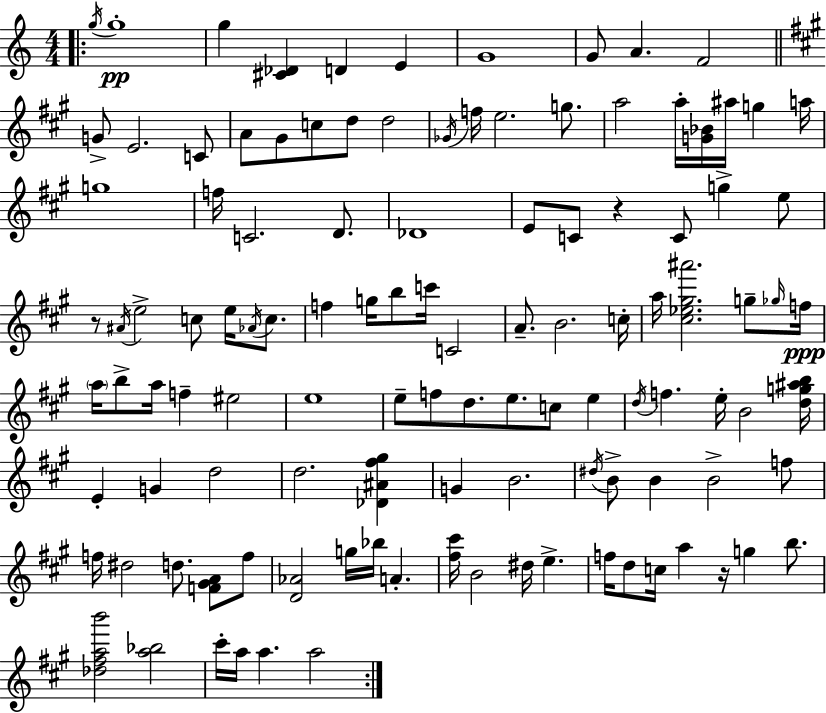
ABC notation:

X:1
T:
M:4/4
L:1/8
K:Am
|: {/g/2} !pp!.g8 | g2 [^C_D]2 =D2 E2 | G8 | G A3 F4 ||
K:A
!accent!=G E6 =C | A G =c d d4 | {/_G/2} =f/2 e6 =g3/2 | a4 .a/2 [=G_B]/2 ^a/2 =g2 =a/2 |
=g8 | =f/2 =C6 D3/2 | _D8 | E =C z2 =C !accent!=g2 e |
z {/^A/2} !accent!e4 =c e/2 {/_A/2} =c3/2 | =f2 =g/2 b =c'/2 =C4 | !tenuto!A3/2 B6 .=c/2 | a/2 [c_eg^a']6 !tenuto!=g {_g/2} !ppp!=f/2 |
a/2 !accent!b a/2 !tenuto!=f2 ^e4 | e8 | !tenuto!e =f d3/2 e3/2 =c e2 | {/d/2} =f3 .e/2 B4 [d=g^ab]/2 |
.E2 =G2 d4 | d6 [_D^Afg]2 | =G2 B6 | {/^d/2} !accent!B B2 !accent!B4 =f |
=f/2 ^d4 =d3/2 [=FGA] =f | [D_A]4 =g/2 _b/2 .=A3 | [fc']/2 B4 ^d/2 !accent!e3 | =f/2 d =c/2 a2 z/2 =g2 b3/2 |
[_dfab']4 [a_b]4 | .c'/2 a/2 a3 a4 :|